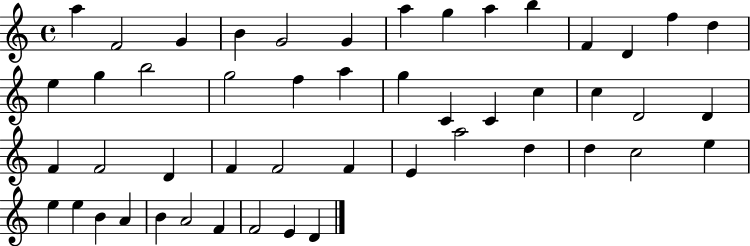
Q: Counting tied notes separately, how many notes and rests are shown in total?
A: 49